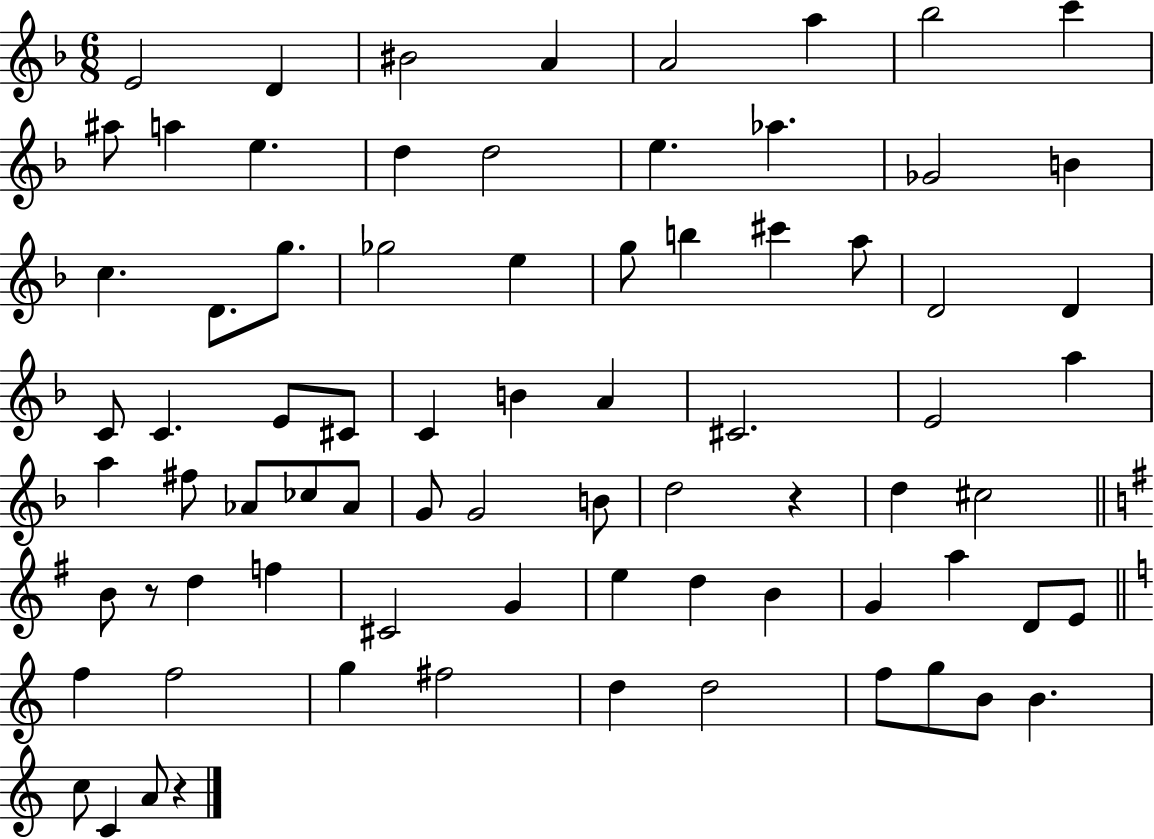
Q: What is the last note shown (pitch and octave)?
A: A4